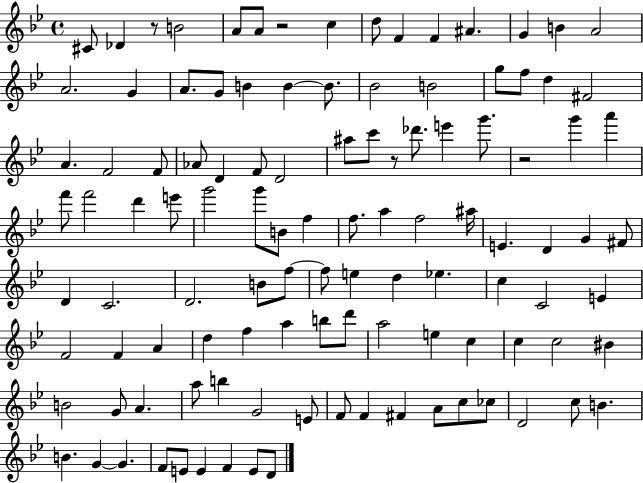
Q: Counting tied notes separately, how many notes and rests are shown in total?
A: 111